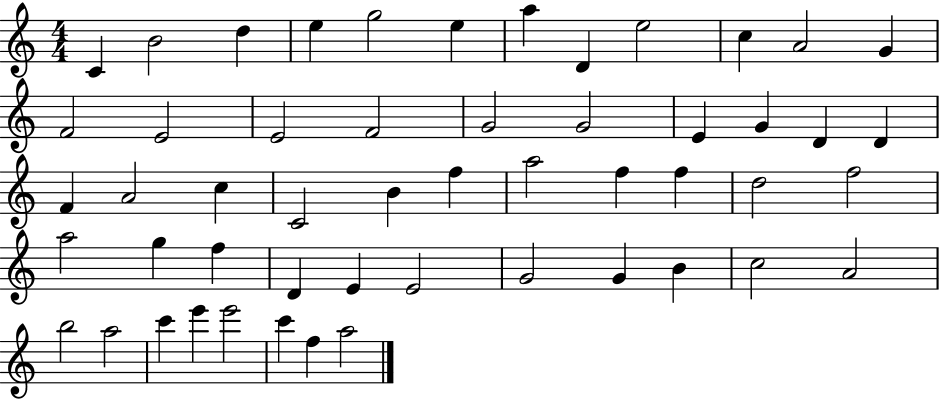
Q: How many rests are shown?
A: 0